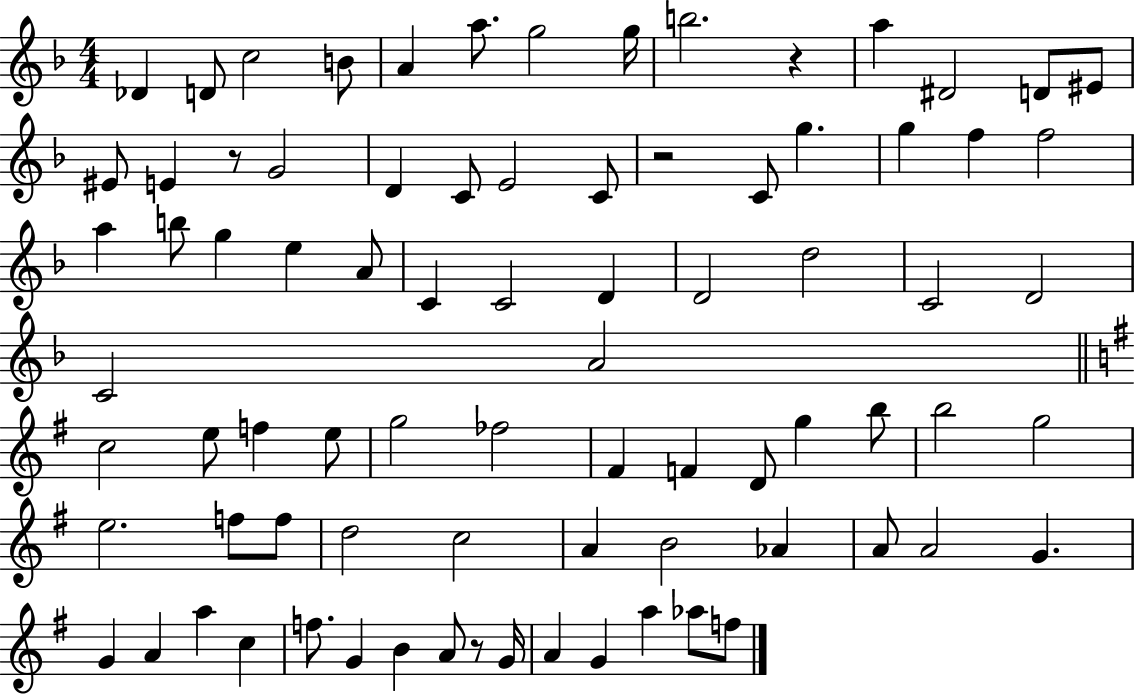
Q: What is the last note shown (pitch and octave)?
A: F5